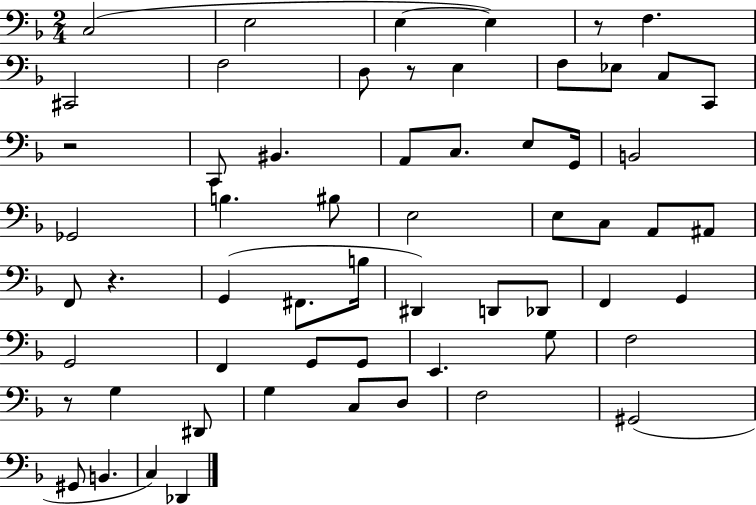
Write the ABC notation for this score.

X:1
T:
M:2/4
L:1/8
K:F clef=bass
(C,4 | E,4 | E,2- E,2) | z F,3 |
^C,,4 | F,4 | D, z E,2 | F, _E, C, C,, |
z4 | C,, ^B,,3 | A,, C,3/2 E, G,,/2 | =B,,4 |
_G,,4 | =B,3 ^B, | E,4 | E, C, A,, ^A,, |
F,, z3 | (G,,2 ^F,,3/2 =B,/2 | ^D,,2) =D,, _D,, | F,,2 G,,2 |
G,,4 | F,,2 G,, G,, | E,,3 G, | F,4 |
z G,2 ^D,, | G,2 C, D, | F,4 | (^G,,4 |
^G,, =B,,3 | C,2) _D,,2 |]